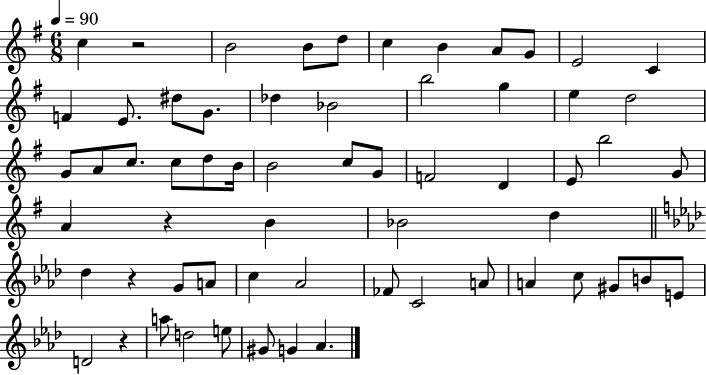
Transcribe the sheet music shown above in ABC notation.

X:1
T:
M:6/8
L:1/8
Q:1/4=90
K:G
c2 z4 | B4 B d | c2 B2 A G | E4 C2 |
=F2 E3/2 ^d G3/2 | _d2 _B4 | b4 g2 | e2 d4 |
G A c3/2 c d B/2 | B4 c G | =F4 D2 | E b4 G |
A2 z2 B2 | _B4 d2 ||
K:Fm
d2 z2 G =A | c2 A4 | _F C4 =A | =A2 c ^G =B =E |
=D4 z2 | =a =d4 =e | ^G =G2 A3 |]